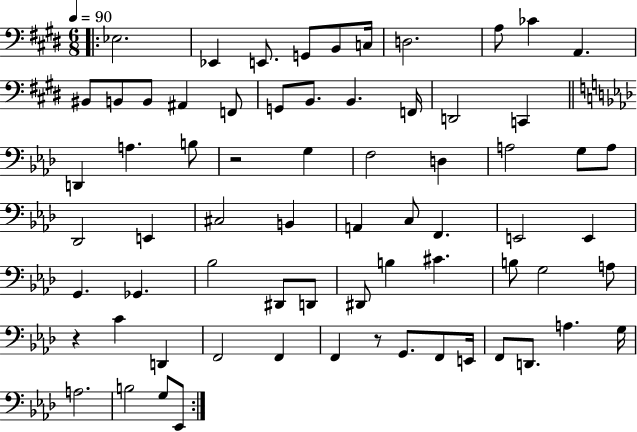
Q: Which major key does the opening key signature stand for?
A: E major